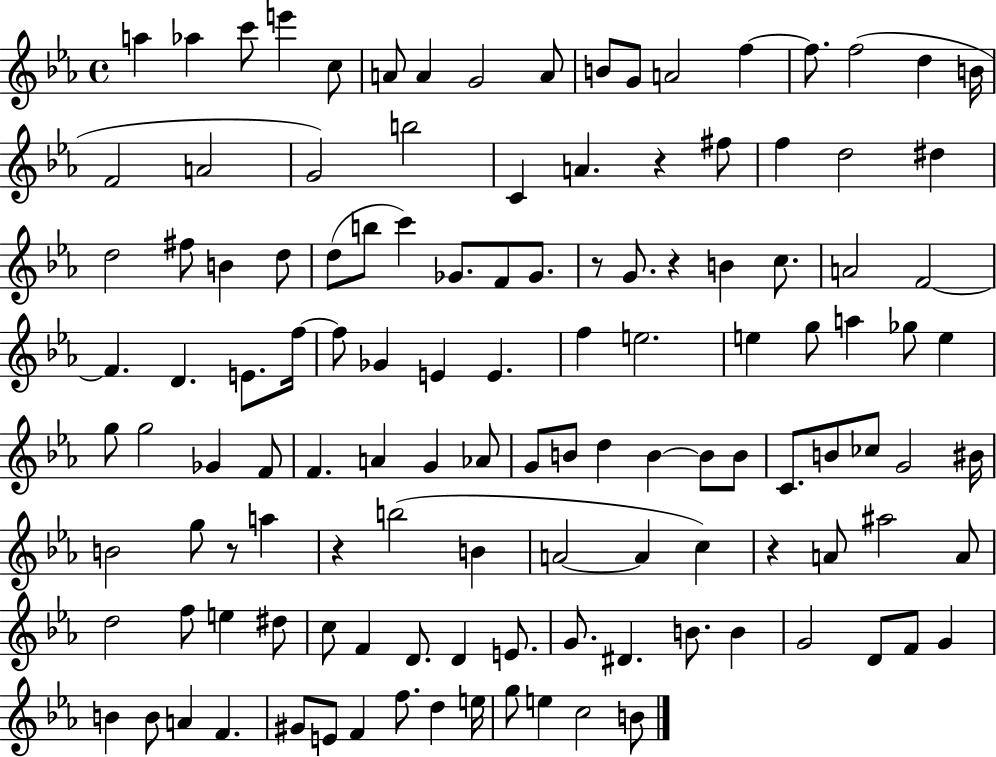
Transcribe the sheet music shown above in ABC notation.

X:1
T:
M:C
L:1/8
K:Eb
=a2 _a2 c' =e'2 c | =A =A2 G4 =A | =B G =A4 f2- | f3/2 (f4 d2 =B/2 |
F4 =A4 | G4) =b4 | C2 =A3 z2 ^f | f2 d4 ^d2 |
d4 ^f =B2 d | (d =b c'2) _G3/2 F _G3/2 | z G3/2 z2 =B2 c3/2 | =A4 F4- |
F3 D3 =E3/2 f/2- | f _G2 =E2 =E3 | f2 =e6 | =e2 g =a2 _g =e2 |
g g4 _G2 F | F3 =A2 G2 _A | G =B d2 =B2- =B =B | C3/2 =B _c G4 ^B/2 |
=B4 g z =a2 | z2 (=b4 =B2 | =A4- =A2 c2) | z2 =A ^a4 =A |
d4 f =e2 ^d | c F2 D3/2 D2 =E3/2 | G3/2 ^D3 =B3/2 =B2 | G4 D F G2 |
=B2 =B =A2 F3 | ^G =E F2 f3/2 d2 =e/2 | g =e2 c4 =B |]